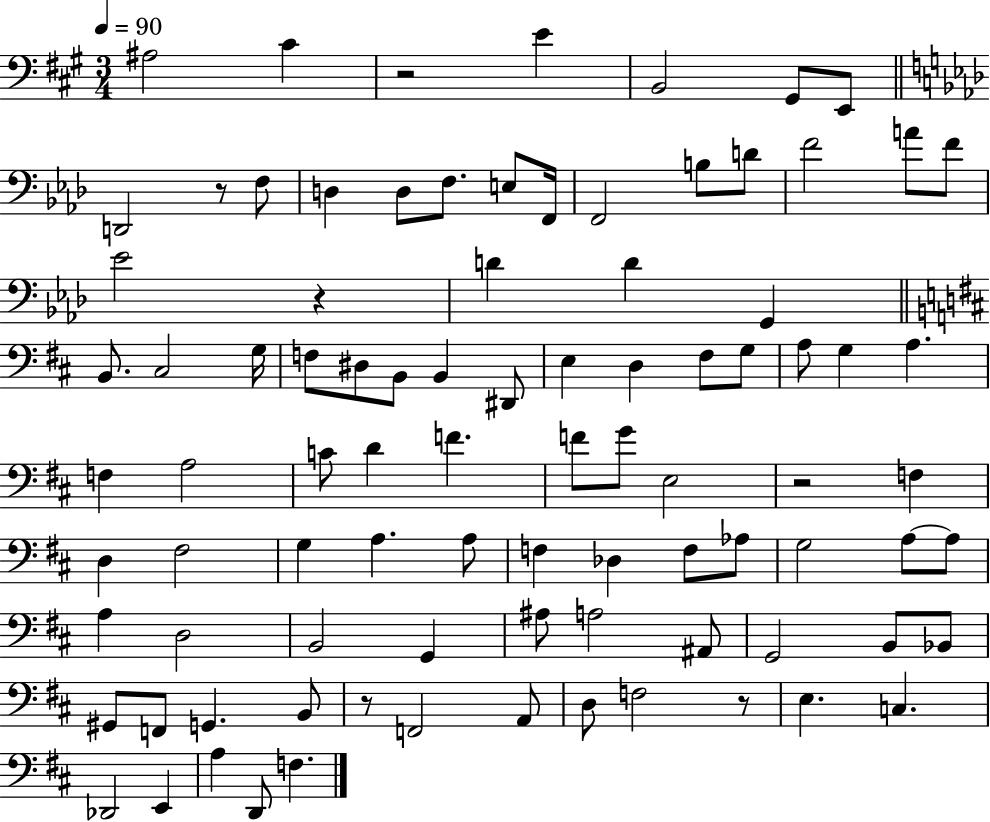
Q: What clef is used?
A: bass